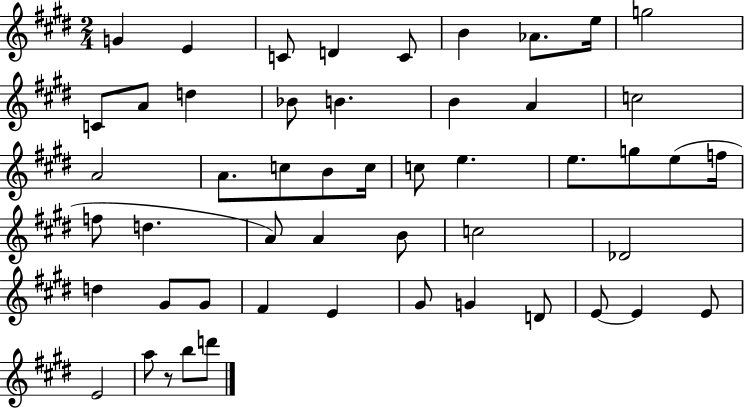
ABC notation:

X:1
T:
M:2/4
L:1/8
K:E
=G2 E2 | =C =D2 =C | B2 _A3/2 e/2 | =g4 |
=C A =d2 | _B =B3 | B2 A2 | =c4 |
A4 | A3/2 =c B =c/2 | =c e3 | e3/2 =g (e =f/2 |
=f =d3 | A) A2 B | =c4 | _D4 |
=d2 G G | F2 E2 | G =G2 =D | E- E2 E |
E4 | a z b =d' |]